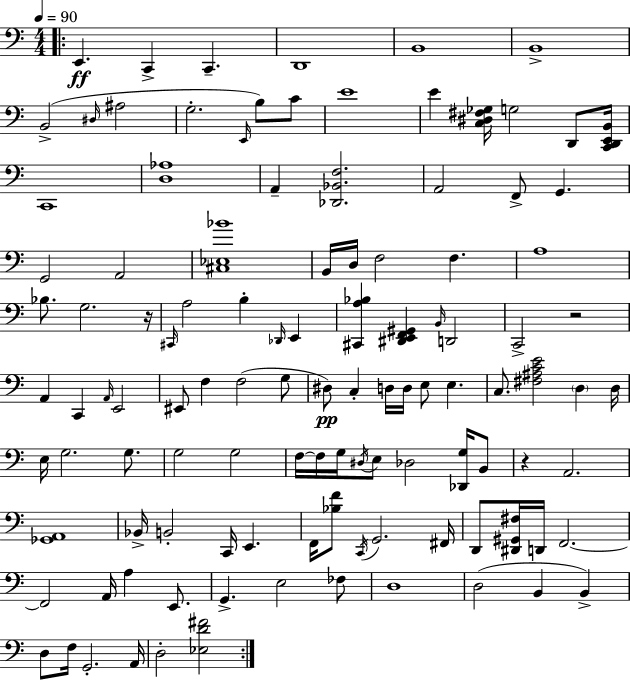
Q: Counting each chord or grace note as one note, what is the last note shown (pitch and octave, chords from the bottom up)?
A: [Eb3,D4,F#4]